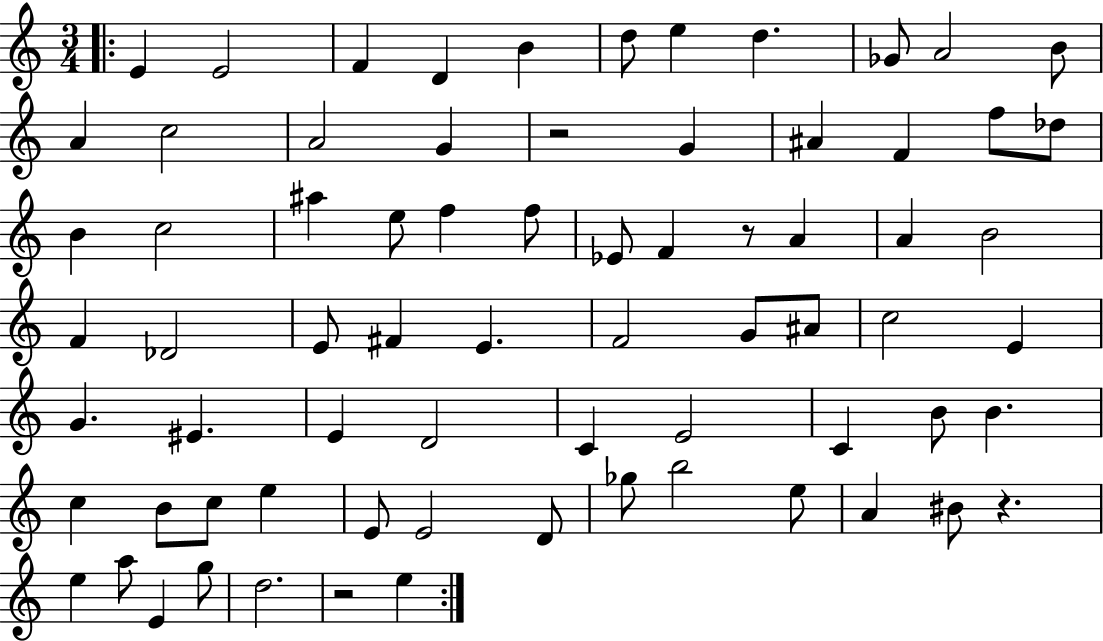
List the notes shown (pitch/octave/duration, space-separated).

E4/q E4/h F4/q D4/q B4/q D5/e E5/q D5/q. Gb4/e A4/h B4/e A4/q C5/h A4/h G4/q R/h G4/q A#4/q F4/q F5/e Db5/e B4/q C5/h A#5/q E5/e F5/q F5/e Eb4/e F4/q R/e A4/q A4/q B4/h F4/q Db4/h E4/e F#4/q E4/q. F4/h G4/e A#4/e C5/h E4/q G4/q. E#4/q. E4/q D4/h C4/q E4/h C4/q B4/e B4/q. C5/q B4/e C5/e E5/q E4/e E4/h D4/e Gb5/e B5/h E5/e A4/q B#4/e R/q. E5/q A5/e E4/q G5/e D5/h. R/h E5/q